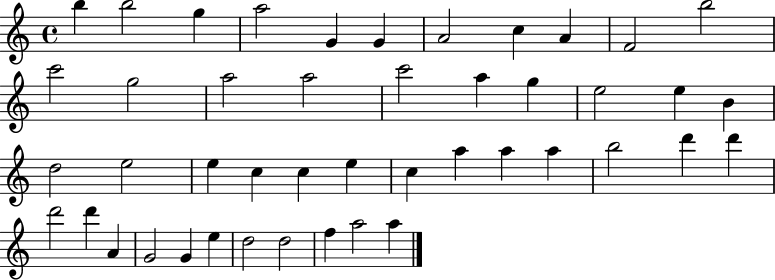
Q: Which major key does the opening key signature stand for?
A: C major